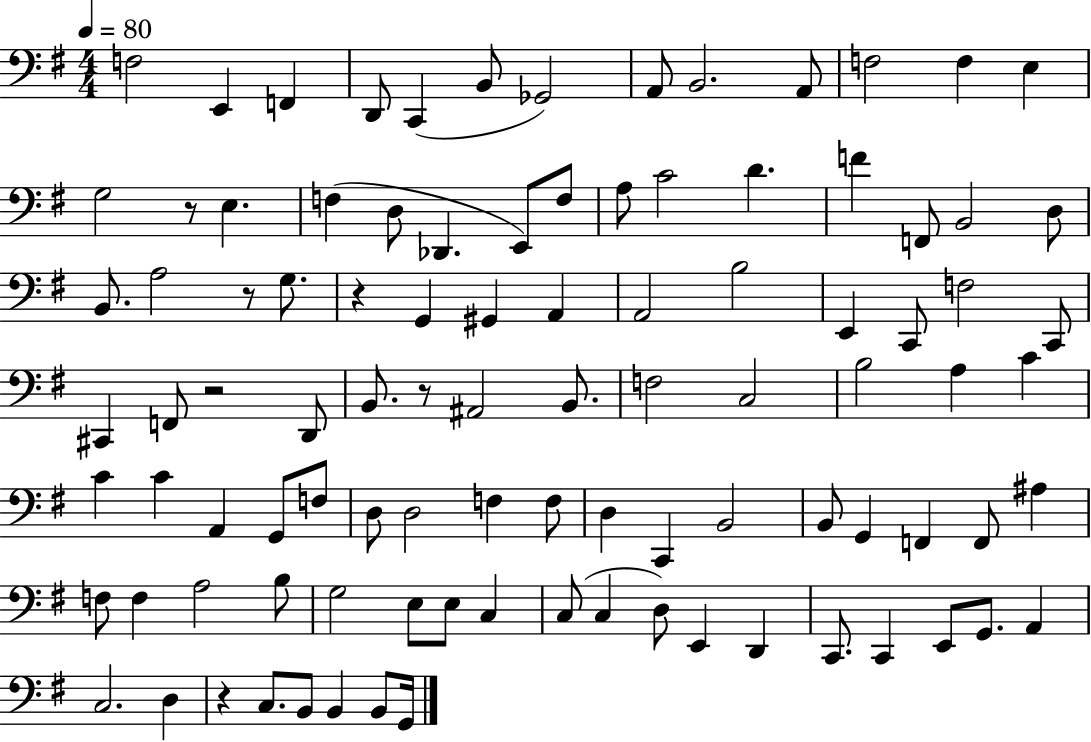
F3/h E2/q F2/q D2/e C2/q B2/e Gb2/h A2/e B2/h. A2/e F3/h F3/q E3/q G3/h R/e E3/q. F3/q D3/e Db2/q. E2/e F3/e A3/e C4/h D4/q. F4/q F2/e B2/h D3/e B2/e. A3/h R/e G3/e. R/q G2/q G#2/q A2/q A2/h B3/h E2/q C2/e F3/h C2/e C#2/q F2/e R/h D2/e B2/e. R/e A#2/h B2/e. F3/h C3/h B3/h A3/q C4/q C4/q C4/q A2/q G2/e F3/e D3/e D3/h F3/q F3/e D3/q C2/q B2/h B2/e G2/q F2/q F2/e A#3/q F3/e F3/q A3/h B3/e G3/h E3/e E3/e C3/q C3/e C3/q D3/e E2/q D2/q C2/e. C2/q E2/e G2/e. A2/q C3/h. D3/q R/q C3/e. B2/e B2/q B2/e G2/s